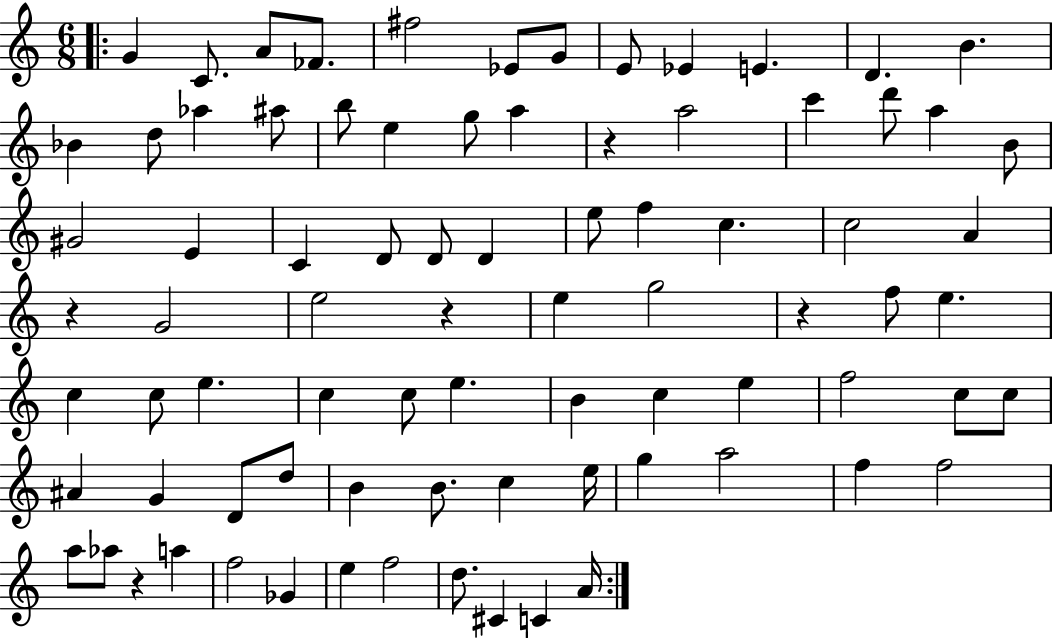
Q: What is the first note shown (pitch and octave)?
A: G4